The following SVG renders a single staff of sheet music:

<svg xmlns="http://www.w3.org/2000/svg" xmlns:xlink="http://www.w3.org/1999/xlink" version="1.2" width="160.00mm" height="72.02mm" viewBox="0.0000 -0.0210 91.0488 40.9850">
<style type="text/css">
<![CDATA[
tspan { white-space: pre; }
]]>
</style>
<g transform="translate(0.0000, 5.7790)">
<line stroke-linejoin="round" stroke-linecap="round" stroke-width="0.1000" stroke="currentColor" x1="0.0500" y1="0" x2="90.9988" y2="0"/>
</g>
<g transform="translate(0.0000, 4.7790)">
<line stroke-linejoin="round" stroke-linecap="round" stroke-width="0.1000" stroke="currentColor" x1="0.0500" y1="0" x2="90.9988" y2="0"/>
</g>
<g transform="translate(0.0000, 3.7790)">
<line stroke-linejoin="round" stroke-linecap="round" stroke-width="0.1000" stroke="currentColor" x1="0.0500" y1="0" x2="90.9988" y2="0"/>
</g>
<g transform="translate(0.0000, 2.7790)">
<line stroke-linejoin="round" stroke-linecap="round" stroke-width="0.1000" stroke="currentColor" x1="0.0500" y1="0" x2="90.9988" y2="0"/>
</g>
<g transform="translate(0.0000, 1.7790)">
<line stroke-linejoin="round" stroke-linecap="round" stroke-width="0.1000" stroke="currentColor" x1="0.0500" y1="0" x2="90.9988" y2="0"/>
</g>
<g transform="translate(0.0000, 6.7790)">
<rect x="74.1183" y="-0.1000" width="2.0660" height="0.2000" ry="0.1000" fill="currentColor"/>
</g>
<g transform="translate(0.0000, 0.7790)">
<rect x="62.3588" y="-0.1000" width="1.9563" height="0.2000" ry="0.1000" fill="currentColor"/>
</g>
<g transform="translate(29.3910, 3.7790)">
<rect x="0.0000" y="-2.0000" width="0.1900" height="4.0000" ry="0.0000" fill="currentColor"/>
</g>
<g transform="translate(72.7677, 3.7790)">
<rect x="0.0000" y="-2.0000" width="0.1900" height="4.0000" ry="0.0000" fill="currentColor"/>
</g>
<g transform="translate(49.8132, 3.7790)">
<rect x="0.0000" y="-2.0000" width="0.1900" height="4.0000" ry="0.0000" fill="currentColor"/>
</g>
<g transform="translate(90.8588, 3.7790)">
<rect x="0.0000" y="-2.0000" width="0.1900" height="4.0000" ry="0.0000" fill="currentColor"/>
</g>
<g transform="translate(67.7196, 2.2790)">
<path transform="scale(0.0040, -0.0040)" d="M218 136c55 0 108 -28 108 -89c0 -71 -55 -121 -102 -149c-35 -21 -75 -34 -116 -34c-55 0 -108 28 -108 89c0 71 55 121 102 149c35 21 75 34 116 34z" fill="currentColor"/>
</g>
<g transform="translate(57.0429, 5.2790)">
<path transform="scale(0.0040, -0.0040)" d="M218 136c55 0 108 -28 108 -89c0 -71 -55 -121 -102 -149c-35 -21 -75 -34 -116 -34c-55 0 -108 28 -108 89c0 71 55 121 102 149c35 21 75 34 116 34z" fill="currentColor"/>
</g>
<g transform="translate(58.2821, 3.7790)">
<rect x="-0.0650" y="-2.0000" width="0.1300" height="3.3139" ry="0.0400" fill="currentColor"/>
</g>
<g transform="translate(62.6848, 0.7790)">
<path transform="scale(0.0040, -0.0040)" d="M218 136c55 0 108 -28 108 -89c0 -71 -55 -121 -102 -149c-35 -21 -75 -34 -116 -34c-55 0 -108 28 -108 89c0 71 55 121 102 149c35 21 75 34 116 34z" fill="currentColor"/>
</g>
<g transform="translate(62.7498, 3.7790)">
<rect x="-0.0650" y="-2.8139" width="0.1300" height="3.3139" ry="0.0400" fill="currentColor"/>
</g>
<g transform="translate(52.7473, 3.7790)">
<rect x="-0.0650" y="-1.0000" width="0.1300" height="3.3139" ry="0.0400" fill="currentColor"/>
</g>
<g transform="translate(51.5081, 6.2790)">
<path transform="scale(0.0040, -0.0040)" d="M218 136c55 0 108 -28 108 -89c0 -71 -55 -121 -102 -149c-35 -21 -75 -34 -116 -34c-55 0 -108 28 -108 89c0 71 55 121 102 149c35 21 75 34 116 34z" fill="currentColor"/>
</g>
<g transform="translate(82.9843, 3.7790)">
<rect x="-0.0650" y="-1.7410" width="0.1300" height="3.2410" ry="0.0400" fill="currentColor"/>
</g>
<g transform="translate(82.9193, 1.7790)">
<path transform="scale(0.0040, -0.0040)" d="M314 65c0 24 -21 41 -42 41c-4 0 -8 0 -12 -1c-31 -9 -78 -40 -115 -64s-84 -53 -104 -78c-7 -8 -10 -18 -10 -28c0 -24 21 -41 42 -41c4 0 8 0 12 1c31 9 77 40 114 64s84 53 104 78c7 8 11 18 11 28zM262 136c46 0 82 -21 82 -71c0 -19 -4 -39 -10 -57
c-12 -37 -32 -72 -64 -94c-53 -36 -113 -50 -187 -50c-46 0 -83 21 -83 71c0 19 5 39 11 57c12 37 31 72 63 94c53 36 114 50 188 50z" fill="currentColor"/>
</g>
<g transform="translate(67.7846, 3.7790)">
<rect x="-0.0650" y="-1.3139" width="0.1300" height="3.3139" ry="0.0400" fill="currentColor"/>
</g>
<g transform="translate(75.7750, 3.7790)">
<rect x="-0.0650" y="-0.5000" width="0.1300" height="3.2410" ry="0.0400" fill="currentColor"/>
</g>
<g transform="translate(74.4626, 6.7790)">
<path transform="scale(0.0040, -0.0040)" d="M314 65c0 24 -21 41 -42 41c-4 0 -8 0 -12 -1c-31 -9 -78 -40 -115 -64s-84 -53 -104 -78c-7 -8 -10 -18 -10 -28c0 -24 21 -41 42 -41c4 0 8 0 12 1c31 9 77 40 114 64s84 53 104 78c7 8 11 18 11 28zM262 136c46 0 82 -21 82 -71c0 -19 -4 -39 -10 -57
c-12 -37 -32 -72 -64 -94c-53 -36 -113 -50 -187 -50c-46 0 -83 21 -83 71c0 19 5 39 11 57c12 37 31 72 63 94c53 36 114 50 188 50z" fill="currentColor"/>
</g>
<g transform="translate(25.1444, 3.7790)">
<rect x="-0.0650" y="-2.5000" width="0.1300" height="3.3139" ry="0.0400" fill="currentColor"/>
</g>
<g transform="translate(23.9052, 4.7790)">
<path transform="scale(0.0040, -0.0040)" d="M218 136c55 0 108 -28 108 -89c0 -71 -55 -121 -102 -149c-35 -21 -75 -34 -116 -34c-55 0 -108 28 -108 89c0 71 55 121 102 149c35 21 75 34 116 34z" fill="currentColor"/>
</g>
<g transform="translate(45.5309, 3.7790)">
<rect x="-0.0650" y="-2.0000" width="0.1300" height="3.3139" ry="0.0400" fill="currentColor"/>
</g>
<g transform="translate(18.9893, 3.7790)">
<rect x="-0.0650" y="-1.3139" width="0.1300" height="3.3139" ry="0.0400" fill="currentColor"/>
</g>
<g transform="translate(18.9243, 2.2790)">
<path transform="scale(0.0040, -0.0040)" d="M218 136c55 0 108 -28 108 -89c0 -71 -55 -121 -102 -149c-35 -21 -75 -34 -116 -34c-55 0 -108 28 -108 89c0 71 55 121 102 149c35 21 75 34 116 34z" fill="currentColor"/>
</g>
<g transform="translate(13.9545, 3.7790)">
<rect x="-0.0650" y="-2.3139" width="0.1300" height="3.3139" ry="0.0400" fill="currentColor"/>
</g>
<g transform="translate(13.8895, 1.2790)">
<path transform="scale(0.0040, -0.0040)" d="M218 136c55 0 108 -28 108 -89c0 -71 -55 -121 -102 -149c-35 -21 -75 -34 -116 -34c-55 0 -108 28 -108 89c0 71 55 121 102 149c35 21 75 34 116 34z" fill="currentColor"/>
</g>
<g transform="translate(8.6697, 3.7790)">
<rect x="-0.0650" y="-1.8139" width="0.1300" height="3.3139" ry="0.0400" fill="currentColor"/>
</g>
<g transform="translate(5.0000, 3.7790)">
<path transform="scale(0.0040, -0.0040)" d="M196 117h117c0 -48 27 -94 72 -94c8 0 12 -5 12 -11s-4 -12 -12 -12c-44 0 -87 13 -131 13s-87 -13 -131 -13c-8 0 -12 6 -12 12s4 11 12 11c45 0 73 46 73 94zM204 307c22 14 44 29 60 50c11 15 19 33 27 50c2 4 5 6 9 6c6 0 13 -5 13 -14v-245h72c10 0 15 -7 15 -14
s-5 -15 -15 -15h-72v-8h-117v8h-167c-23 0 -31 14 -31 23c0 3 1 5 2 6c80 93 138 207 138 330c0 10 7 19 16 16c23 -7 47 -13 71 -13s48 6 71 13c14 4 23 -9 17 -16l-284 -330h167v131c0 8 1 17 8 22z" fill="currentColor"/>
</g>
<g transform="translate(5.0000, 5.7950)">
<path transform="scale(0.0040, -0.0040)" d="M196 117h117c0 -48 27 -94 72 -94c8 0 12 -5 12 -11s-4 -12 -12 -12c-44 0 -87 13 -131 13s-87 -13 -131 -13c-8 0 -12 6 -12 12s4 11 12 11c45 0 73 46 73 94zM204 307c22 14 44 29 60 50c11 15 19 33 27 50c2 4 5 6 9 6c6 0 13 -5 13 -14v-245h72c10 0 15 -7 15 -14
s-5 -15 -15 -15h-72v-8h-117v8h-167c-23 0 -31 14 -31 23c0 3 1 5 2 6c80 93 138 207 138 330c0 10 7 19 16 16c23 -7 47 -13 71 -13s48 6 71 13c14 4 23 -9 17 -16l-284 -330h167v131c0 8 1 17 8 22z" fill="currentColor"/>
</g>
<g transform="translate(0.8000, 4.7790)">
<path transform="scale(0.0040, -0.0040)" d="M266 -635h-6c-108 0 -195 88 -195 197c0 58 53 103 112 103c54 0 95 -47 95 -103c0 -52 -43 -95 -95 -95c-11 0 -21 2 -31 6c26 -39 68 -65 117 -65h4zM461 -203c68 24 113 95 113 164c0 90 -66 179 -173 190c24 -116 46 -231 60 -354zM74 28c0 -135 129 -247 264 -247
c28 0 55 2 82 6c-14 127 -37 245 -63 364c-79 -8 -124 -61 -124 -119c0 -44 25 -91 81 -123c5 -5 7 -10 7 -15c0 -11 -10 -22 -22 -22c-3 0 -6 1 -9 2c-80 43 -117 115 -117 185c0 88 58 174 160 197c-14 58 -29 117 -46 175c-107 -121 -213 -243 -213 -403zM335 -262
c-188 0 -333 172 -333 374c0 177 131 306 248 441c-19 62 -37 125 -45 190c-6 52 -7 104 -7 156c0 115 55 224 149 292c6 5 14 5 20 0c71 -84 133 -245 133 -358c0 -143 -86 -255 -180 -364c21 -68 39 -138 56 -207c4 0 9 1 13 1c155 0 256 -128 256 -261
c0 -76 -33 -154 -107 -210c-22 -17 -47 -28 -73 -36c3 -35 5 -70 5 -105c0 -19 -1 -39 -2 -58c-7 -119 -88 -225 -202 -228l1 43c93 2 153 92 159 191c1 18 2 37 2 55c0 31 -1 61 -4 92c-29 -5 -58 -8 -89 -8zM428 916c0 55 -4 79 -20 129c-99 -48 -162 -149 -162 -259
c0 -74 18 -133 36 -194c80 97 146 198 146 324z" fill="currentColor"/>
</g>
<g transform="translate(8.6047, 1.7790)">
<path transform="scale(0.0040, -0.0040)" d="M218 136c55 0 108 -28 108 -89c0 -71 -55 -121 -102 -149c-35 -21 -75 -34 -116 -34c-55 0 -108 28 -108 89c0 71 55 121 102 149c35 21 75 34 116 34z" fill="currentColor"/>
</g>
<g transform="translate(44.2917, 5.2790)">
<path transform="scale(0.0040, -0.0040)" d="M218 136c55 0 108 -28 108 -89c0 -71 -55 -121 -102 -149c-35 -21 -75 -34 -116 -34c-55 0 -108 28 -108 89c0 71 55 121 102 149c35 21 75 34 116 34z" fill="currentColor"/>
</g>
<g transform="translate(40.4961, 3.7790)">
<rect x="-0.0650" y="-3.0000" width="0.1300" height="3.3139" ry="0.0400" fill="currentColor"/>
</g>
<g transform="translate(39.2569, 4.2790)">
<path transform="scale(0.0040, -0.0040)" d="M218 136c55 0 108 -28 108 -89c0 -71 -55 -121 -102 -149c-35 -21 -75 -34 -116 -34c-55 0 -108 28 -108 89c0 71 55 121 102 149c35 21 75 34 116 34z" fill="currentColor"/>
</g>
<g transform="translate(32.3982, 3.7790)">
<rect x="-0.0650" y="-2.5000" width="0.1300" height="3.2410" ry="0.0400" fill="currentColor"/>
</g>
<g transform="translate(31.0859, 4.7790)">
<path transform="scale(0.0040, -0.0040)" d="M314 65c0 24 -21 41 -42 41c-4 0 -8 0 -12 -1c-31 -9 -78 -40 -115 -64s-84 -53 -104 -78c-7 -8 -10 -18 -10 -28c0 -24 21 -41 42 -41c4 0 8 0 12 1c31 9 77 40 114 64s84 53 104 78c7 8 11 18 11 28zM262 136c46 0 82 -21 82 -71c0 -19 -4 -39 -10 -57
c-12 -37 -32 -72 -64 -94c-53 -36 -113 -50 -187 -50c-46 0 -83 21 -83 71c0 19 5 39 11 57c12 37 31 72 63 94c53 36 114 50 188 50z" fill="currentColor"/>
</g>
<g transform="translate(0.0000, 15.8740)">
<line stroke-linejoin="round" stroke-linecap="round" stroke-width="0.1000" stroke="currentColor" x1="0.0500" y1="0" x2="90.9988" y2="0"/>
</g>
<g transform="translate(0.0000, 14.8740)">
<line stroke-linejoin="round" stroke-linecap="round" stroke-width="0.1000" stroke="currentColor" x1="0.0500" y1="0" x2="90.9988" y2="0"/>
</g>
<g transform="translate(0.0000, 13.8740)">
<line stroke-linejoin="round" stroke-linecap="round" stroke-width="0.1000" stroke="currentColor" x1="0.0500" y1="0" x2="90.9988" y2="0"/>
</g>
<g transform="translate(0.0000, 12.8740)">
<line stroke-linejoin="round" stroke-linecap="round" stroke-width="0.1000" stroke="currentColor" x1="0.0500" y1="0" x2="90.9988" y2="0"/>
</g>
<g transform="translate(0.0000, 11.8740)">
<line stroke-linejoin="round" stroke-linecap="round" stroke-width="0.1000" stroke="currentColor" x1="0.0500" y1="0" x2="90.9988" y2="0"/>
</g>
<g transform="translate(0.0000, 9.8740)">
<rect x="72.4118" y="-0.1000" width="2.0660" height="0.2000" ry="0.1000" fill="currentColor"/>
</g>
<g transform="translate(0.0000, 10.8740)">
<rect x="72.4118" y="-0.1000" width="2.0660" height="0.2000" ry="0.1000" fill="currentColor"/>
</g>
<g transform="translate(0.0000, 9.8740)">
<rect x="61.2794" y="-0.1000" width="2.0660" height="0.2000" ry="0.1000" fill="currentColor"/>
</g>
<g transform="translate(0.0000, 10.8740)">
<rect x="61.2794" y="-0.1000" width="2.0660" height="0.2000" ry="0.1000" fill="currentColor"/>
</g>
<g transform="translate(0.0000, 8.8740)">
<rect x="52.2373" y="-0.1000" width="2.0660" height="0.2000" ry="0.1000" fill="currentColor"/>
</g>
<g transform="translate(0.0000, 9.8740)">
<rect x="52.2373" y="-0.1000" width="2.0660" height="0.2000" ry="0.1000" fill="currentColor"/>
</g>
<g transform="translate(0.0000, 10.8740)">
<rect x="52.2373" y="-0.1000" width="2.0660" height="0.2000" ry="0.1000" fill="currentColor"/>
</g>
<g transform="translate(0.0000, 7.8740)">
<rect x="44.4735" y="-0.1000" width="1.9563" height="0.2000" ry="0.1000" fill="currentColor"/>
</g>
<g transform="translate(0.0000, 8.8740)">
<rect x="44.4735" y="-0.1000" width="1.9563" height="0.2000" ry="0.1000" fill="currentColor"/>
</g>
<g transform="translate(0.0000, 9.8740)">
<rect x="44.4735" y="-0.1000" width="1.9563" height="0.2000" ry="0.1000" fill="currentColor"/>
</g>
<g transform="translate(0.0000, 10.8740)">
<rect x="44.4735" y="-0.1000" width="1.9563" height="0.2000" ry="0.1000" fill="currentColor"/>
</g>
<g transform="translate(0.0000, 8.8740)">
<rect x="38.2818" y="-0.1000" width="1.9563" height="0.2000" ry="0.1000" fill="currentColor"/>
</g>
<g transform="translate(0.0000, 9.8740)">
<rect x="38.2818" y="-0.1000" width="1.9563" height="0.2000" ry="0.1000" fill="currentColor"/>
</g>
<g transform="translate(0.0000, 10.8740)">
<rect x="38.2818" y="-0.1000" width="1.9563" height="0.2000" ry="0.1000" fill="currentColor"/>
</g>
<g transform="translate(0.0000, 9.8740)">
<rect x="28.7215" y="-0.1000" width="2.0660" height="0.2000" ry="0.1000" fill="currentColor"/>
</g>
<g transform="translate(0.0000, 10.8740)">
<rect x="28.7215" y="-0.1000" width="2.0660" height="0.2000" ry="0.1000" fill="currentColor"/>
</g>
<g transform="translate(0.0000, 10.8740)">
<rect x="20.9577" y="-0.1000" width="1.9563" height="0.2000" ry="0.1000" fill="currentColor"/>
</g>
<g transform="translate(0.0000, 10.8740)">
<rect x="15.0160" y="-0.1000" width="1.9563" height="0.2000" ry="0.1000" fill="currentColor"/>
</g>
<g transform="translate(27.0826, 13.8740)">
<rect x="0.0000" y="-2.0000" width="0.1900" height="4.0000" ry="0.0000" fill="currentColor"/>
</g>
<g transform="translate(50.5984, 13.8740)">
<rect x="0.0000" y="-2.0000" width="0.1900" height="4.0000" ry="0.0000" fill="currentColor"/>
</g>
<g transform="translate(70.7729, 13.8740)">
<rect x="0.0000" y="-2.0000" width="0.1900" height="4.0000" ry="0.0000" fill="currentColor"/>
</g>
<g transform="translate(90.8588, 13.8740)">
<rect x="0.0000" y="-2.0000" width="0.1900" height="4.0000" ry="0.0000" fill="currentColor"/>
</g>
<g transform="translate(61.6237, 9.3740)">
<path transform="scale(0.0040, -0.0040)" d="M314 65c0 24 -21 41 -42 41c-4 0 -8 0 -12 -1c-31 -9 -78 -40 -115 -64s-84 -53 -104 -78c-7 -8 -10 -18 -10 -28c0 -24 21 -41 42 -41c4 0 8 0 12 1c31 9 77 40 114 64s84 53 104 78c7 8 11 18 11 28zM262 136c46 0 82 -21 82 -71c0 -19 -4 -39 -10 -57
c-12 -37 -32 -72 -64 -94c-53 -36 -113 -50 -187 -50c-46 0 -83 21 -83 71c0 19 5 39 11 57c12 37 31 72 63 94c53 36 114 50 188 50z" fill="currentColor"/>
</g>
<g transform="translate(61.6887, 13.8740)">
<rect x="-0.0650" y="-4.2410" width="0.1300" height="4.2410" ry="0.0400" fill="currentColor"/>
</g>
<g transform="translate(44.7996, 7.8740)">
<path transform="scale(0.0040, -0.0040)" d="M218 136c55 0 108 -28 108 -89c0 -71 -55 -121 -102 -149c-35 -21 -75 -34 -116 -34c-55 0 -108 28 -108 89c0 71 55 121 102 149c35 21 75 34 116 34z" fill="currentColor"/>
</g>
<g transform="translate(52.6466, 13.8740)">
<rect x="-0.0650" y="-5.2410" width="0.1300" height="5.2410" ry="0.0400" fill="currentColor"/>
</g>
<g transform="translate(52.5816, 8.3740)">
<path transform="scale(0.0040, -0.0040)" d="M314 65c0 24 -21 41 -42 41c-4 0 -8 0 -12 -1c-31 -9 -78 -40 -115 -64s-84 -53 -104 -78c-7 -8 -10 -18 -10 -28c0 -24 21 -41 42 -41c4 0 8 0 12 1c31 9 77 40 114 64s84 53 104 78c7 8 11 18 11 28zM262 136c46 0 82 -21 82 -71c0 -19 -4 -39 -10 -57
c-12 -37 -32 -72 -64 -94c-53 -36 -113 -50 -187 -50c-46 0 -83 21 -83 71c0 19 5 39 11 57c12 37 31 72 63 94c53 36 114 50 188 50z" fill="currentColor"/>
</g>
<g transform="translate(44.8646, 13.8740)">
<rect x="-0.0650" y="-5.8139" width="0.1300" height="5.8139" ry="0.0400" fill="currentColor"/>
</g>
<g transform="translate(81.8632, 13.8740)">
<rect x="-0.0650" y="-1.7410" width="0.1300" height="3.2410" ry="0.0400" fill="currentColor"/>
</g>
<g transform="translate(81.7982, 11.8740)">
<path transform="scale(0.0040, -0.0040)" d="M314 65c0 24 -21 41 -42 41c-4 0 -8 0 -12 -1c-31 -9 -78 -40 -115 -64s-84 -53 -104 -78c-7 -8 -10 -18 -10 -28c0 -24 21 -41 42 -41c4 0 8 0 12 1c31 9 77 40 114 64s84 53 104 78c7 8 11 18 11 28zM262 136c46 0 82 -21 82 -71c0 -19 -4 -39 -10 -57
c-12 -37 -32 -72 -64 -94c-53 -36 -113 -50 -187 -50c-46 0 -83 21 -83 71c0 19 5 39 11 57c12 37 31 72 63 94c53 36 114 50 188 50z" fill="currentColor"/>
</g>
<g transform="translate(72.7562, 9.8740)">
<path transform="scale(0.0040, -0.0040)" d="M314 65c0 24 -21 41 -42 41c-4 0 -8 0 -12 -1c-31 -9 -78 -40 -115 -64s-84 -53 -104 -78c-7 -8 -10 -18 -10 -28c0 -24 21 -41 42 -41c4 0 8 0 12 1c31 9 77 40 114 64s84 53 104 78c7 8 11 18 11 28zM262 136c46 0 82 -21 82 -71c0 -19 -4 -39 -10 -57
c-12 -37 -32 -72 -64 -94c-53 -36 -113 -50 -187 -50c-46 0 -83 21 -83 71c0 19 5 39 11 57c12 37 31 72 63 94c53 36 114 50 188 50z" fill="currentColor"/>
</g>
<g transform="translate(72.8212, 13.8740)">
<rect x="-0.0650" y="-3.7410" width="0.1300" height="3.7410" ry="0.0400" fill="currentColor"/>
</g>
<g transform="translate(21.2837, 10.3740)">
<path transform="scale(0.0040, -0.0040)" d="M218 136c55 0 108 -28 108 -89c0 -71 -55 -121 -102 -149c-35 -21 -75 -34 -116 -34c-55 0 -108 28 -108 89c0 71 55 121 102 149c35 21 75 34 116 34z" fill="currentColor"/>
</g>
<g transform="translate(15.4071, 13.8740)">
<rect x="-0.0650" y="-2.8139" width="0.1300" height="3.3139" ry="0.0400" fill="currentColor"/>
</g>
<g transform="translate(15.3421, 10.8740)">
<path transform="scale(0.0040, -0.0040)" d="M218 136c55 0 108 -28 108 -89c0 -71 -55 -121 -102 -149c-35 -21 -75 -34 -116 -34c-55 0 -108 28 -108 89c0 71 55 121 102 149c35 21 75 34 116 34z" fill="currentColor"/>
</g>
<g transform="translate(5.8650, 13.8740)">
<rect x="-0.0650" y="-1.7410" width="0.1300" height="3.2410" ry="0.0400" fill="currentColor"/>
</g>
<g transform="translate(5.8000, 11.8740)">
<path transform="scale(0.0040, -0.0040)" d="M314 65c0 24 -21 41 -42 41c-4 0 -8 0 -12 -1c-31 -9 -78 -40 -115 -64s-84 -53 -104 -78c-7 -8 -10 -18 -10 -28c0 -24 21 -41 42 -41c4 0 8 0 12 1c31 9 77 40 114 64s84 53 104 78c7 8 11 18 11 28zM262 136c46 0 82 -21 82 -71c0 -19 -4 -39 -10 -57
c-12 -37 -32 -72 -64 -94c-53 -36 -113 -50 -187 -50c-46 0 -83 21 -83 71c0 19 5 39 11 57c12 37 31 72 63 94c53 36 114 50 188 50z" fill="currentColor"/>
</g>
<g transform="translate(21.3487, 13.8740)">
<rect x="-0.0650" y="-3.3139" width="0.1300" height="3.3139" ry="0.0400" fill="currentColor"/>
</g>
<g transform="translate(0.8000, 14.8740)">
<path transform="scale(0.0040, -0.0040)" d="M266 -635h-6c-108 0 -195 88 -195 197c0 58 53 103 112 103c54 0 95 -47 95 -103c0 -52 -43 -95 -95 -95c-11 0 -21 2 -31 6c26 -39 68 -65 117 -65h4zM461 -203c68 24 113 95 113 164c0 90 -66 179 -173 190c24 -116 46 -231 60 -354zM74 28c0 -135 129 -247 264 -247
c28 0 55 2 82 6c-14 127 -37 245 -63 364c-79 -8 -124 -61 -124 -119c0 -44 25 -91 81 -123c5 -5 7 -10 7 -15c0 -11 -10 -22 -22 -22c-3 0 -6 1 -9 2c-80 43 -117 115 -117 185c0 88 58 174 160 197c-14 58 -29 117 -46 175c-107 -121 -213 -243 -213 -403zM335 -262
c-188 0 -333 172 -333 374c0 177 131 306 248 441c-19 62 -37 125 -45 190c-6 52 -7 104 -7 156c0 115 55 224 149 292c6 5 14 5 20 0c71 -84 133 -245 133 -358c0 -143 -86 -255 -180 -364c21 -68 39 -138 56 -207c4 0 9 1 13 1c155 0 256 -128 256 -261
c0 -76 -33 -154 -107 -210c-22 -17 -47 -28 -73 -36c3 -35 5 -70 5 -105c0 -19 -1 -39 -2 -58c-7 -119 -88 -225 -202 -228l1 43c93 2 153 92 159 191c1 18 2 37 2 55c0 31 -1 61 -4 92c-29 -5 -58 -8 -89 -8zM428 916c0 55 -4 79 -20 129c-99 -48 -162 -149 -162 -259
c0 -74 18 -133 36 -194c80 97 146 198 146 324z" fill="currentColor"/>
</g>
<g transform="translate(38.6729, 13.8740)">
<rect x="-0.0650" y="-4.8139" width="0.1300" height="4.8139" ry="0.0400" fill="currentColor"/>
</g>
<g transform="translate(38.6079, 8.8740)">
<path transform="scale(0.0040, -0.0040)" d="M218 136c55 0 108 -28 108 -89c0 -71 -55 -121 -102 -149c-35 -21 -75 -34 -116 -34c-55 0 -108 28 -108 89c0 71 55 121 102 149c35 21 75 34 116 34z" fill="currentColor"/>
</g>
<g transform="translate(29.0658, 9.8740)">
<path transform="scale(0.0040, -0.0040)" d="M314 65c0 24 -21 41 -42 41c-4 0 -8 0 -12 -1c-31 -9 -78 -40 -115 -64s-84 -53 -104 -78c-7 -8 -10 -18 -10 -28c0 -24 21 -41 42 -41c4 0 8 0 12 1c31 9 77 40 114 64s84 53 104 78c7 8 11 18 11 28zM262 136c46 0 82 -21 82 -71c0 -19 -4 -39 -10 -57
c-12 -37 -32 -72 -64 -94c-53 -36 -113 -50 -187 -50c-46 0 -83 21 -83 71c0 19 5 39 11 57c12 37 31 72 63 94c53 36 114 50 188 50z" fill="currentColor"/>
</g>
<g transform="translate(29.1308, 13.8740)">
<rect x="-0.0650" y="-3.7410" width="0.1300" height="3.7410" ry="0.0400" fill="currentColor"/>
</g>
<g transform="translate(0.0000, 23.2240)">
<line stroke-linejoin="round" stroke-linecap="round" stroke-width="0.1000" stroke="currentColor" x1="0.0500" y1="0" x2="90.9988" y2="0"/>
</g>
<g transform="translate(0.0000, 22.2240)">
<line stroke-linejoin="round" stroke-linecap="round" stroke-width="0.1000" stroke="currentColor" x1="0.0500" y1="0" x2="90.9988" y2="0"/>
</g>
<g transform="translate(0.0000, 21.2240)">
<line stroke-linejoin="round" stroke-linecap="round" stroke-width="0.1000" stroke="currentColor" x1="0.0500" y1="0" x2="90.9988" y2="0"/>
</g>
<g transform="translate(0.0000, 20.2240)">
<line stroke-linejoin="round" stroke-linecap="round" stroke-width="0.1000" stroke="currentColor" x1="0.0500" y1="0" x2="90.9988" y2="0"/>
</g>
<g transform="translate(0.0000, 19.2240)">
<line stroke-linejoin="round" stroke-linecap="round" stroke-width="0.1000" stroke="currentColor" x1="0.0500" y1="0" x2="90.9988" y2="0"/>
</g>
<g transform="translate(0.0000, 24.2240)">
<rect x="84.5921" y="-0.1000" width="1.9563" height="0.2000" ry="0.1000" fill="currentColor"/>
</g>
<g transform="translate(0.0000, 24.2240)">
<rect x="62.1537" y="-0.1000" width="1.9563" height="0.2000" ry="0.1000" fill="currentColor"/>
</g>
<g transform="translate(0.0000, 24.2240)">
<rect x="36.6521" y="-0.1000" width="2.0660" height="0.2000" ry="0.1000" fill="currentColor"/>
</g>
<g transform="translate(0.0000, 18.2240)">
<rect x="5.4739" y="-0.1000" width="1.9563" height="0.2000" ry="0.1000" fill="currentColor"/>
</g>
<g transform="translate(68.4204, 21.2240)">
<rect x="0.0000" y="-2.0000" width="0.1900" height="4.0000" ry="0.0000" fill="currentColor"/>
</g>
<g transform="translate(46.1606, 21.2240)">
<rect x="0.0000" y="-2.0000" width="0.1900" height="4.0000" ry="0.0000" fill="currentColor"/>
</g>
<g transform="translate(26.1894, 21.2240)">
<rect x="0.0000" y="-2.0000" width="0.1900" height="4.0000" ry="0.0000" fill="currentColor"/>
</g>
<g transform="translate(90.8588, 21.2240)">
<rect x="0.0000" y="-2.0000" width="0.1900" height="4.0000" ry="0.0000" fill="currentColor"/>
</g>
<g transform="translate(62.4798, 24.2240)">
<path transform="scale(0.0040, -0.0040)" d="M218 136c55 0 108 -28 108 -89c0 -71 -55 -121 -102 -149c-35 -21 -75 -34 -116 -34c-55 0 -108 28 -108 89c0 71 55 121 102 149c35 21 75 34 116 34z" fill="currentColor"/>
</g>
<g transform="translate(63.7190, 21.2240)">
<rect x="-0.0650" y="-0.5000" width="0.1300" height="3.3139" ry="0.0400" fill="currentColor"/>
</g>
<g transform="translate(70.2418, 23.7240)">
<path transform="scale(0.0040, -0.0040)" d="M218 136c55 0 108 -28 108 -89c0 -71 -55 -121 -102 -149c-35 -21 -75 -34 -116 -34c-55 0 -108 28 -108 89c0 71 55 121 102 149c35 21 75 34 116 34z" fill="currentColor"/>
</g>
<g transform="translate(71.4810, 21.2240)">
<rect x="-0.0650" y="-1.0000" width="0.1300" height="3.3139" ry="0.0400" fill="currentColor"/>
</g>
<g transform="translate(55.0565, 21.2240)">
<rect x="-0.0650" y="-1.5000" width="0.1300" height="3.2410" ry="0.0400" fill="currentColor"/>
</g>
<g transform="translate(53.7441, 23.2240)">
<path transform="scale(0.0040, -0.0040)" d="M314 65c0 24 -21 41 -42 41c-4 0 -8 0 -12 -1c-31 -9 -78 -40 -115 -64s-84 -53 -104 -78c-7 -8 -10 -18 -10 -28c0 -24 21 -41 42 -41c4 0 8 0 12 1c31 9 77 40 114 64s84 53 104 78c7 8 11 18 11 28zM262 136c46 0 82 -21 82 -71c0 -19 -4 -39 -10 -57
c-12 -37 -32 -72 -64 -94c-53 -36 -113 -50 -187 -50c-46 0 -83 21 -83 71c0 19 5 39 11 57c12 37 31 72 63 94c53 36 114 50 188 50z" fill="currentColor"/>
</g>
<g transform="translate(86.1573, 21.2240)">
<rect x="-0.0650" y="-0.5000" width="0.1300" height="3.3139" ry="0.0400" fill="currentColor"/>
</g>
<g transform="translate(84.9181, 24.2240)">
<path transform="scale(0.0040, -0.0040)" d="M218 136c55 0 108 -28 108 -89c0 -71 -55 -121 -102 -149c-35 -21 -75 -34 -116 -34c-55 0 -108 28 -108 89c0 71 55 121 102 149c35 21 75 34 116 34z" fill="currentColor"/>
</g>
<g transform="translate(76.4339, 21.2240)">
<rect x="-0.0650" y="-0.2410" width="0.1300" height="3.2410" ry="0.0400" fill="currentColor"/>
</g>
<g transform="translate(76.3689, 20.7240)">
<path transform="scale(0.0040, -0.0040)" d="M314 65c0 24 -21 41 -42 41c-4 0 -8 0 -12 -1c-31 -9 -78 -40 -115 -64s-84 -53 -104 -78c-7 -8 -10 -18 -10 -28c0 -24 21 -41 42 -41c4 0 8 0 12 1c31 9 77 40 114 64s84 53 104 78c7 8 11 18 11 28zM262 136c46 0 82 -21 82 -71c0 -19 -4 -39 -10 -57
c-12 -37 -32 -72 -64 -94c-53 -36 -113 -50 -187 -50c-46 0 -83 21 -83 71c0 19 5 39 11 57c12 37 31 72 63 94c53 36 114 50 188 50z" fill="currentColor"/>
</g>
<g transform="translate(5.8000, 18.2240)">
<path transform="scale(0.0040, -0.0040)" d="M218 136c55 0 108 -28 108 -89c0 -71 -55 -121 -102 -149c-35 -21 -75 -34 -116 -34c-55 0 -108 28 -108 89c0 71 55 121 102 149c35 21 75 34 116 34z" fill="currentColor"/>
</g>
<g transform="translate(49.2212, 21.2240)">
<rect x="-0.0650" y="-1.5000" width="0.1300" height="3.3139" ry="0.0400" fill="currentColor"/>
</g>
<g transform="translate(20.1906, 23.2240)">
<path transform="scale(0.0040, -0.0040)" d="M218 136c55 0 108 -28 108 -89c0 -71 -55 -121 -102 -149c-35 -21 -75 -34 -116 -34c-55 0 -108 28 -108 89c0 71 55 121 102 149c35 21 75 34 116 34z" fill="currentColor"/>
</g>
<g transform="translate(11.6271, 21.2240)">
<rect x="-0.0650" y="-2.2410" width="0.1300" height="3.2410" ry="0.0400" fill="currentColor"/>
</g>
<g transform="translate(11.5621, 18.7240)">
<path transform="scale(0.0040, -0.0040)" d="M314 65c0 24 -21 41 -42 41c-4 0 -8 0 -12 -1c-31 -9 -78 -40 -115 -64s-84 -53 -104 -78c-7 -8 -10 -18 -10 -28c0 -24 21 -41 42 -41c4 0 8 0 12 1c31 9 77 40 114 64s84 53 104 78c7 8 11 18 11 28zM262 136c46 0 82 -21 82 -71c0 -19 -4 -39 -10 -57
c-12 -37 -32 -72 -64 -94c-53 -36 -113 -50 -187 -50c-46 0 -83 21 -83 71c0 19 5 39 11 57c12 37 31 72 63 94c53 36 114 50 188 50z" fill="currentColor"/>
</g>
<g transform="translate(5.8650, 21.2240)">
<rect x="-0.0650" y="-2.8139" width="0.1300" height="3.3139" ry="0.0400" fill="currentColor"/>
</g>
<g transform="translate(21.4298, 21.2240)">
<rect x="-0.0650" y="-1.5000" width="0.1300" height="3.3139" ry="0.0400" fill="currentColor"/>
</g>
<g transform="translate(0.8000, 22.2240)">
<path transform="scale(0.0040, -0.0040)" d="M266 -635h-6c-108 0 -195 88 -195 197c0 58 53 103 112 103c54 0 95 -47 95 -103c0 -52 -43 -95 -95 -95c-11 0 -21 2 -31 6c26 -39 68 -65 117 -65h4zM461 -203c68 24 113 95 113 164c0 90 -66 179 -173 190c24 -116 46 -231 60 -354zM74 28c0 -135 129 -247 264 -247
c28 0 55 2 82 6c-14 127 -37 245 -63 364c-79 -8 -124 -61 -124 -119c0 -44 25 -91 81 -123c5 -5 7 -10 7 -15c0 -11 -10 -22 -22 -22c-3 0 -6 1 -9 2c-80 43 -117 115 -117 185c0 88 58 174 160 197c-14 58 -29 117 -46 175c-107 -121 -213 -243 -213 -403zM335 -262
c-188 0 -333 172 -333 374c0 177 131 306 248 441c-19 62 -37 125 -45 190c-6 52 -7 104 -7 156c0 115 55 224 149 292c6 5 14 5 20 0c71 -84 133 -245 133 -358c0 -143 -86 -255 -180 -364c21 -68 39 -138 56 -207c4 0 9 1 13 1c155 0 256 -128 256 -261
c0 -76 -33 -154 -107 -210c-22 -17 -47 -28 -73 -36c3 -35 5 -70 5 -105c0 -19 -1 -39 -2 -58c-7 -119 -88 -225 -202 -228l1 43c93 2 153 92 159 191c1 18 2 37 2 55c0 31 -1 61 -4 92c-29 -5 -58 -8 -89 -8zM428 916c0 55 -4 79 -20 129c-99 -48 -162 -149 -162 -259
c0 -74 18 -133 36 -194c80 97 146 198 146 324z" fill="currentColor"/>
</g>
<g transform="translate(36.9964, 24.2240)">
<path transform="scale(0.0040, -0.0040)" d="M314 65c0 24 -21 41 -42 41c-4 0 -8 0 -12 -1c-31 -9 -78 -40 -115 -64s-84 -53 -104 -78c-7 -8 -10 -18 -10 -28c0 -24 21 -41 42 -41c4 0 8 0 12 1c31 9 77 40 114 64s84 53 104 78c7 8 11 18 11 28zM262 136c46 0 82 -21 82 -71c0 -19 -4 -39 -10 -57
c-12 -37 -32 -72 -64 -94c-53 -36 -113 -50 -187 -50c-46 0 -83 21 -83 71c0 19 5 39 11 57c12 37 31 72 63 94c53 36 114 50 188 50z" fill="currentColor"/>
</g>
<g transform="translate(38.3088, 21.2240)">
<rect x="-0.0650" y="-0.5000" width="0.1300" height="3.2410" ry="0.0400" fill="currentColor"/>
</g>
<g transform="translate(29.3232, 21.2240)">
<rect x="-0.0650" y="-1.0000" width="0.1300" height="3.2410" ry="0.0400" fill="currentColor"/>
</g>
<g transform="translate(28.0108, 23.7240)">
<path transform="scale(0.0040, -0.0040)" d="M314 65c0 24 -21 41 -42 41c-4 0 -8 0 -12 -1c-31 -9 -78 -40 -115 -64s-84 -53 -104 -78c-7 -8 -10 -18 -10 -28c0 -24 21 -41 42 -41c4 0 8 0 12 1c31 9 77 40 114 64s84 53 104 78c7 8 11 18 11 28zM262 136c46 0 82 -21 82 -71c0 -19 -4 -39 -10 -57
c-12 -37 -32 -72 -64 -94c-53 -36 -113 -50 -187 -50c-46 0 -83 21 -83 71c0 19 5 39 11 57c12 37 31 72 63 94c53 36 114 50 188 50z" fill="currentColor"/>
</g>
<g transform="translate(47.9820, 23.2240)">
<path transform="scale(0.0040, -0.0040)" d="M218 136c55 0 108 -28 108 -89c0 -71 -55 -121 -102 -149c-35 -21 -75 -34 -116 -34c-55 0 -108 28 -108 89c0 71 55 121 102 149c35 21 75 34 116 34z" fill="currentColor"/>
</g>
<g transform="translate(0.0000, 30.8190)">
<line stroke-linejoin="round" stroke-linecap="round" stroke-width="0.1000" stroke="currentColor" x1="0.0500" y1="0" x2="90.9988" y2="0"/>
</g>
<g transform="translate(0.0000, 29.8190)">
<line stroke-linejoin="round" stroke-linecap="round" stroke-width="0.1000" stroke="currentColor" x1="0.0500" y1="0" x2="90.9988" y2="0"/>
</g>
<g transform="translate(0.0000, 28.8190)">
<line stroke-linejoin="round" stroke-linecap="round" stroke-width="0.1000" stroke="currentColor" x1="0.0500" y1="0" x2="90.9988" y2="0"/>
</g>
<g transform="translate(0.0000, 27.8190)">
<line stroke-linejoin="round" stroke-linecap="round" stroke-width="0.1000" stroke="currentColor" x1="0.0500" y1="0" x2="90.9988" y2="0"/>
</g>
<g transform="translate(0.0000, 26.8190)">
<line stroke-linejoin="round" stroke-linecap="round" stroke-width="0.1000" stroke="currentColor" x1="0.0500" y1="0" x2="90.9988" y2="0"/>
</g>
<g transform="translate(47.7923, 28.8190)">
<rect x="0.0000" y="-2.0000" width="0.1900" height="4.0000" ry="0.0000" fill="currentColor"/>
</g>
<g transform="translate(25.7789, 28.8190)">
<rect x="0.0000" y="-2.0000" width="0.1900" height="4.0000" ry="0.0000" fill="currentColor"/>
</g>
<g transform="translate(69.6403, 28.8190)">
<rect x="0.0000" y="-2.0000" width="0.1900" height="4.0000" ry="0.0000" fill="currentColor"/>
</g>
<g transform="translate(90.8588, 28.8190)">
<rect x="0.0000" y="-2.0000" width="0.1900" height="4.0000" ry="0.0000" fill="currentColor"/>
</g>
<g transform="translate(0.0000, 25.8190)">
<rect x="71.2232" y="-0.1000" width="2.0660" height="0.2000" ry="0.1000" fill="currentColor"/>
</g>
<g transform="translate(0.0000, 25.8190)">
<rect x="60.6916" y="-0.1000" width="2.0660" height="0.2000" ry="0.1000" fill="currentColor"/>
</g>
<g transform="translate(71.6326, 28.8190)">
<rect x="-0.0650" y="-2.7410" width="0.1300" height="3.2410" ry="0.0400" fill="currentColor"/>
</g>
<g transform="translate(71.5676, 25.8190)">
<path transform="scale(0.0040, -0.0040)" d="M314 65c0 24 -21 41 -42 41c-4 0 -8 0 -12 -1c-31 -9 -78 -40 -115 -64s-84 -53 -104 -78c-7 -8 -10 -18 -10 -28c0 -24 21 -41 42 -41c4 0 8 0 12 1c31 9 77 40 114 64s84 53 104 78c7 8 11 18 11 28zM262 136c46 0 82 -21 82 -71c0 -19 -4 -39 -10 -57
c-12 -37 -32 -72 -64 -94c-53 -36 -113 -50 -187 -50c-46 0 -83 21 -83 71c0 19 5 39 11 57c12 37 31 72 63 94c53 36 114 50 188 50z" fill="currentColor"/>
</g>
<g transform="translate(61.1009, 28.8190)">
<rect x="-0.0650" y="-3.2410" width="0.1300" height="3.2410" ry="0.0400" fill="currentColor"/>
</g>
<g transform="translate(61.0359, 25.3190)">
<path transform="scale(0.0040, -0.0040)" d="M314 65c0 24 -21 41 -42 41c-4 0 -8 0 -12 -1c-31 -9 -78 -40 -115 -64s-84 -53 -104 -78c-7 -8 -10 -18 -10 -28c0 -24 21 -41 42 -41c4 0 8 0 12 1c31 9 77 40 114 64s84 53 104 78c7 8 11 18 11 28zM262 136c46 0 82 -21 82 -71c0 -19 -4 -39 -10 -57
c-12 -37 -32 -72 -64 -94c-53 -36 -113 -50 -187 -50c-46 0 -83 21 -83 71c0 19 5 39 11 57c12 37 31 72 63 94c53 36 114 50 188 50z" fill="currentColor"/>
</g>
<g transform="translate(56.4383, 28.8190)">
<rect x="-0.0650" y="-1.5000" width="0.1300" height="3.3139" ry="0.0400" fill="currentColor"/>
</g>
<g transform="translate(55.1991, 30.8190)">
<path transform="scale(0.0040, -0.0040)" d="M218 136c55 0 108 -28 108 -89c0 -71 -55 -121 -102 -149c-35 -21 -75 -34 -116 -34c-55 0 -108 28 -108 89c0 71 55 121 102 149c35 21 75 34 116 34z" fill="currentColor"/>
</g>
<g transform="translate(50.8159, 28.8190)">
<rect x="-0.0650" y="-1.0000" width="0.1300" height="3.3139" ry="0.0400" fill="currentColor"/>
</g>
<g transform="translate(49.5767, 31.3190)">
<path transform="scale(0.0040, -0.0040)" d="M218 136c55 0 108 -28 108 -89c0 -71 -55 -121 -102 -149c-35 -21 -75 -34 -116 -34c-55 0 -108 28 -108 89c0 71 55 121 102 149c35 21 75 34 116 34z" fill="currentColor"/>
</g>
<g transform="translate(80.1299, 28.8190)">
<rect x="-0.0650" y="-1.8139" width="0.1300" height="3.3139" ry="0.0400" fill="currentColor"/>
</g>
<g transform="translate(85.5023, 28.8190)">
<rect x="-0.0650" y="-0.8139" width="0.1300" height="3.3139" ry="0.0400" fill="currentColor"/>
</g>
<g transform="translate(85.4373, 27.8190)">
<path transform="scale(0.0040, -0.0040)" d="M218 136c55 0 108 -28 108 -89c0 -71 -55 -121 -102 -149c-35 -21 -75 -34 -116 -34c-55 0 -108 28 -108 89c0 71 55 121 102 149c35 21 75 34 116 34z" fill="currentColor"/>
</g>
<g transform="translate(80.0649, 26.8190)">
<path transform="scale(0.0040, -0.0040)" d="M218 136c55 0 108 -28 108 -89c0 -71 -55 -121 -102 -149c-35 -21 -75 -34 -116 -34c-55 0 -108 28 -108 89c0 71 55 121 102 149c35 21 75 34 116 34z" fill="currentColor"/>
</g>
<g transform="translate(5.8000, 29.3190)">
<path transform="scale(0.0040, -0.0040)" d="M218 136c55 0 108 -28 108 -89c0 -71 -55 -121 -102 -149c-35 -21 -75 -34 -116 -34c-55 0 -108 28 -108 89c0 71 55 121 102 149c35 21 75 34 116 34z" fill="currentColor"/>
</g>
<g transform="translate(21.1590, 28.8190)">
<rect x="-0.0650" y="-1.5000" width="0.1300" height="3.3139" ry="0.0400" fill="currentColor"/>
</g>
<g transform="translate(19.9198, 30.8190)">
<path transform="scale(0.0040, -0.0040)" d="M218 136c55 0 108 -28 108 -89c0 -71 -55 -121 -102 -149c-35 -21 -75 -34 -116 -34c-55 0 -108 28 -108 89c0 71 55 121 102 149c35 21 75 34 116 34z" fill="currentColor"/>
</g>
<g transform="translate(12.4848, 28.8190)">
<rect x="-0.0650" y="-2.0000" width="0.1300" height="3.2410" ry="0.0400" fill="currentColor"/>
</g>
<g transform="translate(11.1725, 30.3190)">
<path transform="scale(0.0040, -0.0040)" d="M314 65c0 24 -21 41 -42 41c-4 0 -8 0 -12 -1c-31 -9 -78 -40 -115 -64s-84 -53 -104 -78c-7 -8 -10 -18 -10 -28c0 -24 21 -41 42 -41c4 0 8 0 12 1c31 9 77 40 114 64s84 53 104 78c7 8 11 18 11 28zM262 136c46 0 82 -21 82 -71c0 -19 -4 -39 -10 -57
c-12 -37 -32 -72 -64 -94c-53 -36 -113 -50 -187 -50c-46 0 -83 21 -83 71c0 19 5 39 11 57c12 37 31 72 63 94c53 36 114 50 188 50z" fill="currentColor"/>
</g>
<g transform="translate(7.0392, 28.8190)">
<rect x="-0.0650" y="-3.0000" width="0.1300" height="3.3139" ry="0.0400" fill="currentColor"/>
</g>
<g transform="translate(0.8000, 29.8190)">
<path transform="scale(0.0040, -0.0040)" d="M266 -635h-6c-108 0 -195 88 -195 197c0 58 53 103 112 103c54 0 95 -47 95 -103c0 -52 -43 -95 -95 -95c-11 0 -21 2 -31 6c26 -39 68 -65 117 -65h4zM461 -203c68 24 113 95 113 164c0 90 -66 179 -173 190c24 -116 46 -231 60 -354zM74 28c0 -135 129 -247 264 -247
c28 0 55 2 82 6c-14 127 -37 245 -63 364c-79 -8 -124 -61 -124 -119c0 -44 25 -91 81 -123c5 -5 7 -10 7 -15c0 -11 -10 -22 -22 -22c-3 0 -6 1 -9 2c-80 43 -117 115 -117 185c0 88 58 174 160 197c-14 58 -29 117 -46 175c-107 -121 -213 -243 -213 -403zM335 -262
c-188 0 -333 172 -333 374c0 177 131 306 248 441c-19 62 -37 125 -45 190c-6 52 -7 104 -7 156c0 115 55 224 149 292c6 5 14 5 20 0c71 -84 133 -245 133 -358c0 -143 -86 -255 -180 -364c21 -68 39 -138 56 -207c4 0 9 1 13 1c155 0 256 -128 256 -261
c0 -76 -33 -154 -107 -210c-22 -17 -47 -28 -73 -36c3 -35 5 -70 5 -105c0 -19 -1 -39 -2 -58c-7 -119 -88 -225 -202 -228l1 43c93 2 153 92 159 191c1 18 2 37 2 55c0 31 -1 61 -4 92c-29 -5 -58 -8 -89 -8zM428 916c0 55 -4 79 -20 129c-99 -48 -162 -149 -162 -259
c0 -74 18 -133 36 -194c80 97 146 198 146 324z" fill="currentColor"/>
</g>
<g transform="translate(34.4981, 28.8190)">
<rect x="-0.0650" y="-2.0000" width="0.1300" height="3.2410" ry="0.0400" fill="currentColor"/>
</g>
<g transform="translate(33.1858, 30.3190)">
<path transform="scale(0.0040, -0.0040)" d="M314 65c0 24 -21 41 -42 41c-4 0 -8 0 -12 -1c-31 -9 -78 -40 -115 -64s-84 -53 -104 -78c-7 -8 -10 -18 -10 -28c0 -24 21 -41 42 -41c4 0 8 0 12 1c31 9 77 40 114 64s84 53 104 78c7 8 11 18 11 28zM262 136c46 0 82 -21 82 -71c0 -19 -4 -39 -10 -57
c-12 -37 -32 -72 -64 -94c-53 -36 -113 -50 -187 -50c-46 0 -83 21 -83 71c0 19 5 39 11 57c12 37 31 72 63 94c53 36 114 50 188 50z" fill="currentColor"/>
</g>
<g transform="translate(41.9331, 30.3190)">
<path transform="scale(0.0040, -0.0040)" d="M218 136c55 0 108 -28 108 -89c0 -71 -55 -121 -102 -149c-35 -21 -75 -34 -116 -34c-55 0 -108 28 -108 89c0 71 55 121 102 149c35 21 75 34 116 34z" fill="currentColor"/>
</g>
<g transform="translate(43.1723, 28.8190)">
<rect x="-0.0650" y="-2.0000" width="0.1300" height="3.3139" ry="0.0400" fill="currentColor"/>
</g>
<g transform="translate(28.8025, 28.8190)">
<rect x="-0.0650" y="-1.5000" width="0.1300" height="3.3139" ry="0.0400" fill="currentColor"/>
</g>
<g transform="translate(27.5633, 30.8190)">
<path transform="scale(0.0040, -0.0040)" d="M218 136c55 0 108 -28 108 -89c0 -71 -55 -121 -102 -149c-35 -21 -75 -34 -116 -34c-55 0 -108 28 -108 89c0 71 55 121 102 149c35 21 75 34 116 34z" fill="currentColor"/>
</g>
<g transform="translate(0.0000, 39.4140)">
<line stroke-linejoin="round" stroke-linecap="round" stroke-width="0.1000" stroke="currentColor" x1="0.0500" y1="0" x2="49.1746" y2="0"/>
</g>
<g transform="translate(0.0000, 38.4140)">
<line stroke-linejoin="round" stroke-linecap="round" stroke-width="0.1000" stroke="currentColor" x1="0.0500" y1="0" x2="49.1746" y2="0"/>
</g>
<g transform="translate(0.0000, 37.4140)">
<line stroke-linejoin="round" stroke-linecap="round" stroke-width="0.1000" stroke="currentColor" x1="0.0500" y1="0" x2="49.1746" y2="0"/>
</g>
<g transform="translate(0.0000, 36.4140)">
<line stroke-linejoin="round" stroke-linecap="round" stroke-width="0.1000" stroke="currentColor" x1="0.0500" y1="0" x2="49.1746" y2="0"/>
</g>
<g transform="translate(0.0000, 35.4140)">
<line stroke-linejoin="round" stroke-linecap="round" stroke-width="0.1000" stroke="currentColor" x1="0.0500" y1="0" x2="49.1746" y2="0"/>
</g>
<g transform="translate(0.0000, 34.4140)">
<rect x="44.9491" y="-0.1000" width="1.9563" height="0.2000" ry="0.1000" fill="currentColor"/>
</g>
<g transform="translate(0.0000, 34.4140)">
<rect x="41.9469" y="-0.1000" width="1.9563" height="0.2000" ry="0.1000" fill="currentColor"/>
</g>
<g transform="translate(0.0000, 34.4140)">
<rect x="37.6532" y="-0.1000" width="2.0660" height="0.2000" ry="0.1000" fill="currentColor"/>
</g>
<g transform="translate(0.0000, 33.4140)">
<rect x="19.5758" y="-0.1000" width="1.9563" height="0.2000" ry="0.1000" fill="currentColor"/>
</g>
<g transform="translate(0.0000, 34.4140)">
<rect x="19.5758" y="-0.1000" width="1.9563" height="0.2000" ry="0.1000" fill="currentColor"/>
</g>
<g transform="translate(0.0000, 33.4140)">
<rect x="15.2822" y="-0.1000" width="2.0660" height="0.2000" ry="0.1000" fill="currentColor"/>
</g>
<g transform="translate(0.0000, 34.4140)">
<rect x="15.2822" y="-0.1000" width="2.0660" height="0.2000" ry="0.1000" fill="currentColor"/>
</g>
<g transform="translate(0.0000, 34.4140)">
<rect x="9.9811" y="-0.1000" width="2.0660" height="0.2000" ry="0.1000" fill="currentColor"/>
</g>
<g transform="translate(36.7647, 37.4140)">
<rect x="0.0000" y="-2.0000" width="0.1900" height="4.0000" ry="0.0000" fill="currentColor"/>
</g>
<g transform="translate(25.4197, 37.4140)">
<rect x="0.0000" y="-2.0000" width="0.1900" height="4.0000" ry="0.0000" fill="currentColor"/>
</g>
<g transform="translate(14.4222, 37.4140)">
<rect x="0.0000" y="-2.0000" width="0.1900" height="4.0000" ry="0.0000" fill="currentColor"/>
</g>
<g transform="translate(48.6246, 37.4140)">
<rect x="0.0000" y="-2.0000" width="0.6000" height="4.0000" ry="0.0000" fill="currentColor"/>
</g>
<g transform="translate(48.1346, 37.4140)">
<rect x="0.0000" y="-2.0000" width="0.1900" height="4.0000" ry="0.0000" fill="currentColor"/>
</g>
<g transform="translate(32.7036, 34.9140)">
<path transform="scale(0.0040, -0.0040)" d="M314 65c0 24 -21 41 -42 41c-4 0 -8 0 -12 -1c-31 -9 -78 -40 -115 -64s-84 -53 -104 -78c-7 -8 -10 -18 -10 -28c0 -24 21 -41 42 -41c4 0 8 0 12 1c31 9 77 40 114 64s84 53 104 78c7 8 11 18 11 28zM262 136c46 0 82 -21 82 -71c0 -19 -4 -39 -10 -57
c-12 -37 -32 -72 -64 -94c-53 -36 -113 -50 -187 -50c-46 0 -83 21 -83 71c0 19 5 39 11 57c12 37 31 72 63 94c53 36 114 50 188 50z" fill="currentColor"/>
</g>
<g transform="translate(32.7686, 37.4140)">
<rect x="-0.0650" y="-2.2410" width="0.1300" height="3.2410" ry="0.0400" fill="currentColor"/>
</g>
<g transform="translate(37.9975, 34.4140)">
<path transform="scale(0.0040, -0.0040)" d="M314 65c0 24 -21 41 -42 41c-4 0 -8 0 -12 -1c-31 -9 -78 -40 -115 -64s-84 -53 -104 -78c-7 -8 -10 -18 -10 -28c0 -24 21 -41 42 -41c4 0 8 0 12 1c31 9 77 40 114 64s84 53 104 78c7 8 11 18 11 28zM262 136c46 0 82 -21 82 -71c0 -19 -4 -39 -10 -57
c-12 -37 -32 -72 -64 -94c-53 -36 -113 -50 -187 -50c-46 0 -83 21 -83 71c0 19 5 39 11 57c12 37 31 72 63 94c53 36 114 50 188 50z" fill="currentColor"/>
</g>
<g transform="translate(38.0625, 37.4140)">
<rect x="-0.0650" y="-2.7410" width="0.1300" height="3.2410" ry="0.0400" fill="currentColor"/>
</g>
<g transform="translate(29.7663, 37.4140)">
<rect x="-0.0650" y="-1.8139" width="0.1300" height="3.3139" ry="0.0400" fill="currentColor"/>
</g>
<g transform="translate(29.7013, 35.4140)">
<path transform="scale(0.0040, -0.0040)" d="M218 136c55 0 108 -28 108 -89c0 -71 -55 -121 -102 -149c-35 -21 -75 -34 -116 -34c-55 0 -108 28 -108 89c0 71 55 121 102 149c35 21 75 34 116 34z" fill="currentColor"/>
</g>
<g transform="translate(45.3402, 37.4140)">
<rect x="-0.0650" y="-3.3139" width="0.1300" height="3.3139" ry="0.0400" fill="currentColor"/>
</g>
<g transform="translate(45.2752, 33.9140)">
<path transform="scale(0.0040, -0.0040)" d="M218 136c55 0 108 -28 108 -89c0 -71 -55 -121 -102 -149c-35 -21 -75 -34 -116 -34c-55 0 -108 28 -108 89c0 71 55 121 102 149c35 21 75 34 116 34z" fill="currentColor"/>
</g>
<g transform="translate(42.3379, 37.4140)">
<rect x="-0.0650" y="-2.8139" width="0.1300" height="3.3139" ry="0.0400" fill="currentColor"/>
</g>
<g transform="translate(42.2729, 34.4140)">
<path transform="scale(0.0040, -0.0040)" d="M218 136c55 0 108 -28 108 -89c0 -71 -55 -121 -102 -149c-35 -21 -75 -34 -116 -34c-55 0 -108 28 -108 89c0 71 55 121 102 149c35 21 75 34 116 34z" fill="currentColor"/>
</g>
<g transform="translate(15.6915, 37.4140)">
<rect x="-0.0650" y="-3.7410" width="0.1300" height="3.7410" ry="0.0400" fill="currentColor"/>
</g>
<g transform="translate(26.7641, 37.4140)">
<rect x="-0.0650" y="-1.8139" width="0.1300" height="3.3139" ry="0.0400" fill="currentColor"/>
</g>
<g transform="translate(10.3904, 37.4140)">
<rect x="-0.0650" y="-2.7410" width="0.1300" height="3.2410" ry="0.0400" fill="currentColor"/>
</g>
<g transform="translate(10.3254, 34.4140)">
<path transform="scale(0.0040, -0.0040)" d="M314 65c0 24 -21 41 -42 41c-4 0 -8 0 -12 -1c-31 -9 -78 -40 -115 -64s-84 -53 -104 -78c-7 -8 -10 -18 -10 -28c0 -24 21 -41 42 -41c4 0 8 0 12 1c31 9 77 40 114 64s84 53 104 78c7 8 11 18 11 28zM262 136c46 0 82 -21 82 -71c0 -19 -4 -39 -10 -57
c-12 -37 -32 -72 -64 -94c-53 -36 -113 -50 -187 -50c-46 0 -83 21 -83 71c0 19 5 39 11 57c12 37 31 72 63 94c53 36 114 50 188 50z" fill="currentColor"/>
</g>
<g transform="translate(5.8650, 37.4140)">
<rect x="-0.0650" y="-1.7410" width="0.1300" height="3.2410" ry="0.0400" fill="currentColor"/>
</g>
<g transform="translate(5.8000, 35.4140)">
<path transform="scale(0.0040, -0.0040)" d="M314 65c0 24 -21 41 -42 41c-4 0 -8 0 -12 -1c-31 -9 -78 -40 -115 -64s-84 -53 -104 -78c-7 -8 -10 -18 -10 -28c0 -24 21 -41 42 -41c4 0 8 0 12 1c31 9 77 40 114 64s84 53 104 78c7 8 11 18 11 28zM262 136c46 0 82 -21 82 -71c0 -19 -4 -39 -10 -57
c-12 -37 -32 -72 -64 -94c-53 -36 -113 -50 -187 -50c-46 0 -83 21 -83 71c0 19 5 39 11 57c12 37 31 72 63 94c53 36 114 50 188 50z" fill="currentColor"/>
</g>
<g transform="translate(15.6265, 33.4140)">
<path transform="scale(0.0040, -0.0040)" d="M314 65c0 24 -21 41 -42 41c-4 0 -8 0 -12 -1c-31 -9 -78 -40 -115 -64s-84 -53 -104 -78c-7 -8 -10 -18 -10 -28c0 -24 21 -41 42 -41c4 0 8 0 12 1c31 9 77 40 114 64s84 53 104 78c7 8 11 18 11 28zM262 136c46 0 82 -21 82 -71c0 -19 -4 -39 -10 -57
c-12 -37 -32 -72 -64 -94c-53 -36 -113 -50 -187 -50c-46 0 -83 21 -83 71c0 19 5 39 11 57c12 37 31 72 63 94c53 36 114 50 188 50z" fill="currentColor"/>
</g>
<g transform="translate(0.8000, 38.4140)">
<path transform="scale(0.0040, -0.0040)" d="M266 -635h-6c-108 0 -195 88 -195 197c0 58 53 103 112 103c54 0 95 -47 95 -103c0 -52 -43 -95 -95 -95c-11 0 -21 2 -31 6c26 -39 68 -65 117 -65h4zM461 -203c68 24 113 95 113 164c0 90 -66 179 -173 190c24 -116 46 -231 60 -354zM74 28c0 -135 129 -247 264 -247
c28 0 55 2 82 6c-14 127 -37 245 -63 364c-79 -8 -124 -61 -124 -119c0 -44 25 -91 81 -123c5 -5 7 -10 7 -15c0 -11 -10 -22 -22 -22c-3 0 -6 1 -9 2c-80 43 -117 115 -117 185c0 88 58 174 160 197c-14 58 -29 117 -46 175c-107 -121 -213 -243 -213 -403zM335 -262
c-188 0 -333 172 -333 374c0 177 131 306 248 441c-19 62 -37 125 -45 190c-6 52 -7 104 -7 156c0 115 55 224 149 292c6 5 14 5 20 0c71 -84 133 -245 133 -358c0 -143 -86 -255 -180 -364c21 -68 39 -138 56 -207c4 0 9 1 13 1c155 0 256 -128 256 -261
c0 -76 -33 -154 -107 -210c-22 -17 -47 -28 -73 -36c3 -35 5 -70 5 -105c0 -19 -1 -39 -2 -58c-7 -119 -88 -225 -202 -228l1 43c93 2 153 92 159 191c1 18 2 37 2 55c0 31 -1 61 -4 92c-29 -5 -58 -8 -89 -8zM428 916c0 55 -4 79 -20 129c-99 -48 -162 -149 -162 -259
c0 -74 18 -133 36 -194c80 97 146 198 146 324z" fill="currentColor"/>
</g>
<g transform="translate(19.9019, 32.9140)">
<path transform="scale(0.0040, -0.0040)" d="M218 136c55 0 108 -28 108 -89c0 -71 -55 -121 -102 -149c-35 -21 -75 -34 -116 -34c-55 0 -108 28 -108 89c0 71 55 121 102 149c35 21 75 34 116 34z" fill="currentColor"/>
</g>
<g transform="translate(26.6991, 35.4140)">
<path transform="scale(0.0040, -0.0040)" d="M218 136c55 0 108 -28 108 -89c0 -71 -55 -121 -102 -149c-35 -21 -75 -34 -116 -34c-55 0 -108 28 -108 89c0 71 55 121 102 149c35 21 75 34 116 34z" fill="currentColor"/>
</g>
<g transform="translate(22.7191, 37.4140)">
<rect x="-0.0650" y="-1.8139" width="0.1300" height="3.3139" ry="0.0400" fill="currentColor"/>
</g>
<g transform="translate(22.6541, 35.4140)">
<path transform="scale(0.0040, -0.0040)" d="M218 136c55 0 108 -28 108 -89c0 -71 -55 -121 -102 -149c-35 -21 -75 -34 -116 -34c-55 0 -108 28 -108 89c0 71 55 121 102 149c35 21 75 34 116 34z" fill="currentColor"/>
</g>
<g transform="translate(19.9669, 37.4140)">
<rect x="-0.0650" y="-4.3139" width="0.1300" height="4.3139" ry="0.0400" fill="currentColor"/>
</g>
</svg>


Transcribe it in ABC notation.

X:1
T:
M:4/4
L:1/8
K:C
f2 g2 e2 G2 | G4 A2 F2 | D2 F2 a2 e2 | C4 f4 |
f4 a2 b2 | c'4 e'2 g'2 | f'4 d'4 | c'4 f4 |
a2 g4 E2 | D4 C4 | E2 E4 C2 | D2 c4 C2 |
A2 F4 E2 | E2 F4 F2 | D2 E2 b4 | a4 f2 d2 |
f4 a4 | c'4 d'2 f2 | f2 f2 g4 | a4 a2 b2 |]